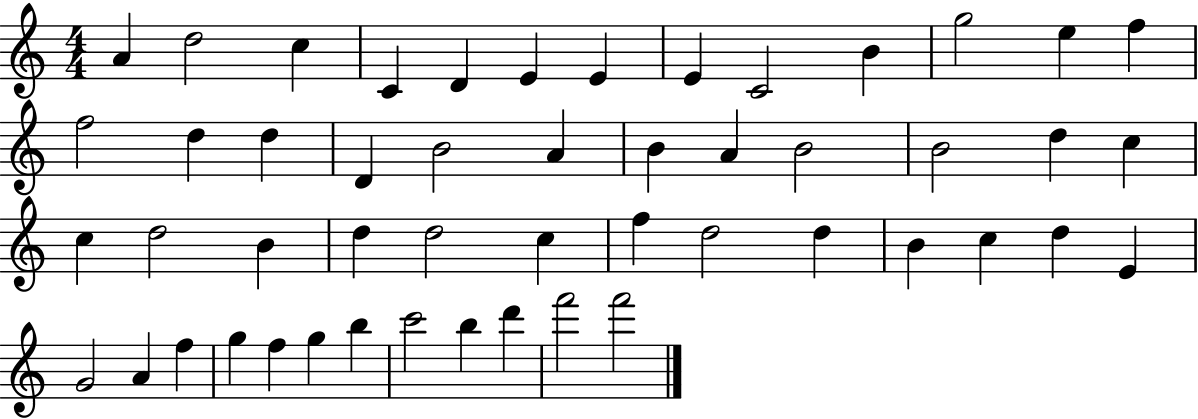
A4/q D5/h C5/q C4/q D4/q E4/q E4/q E4/q C4/h B4/q G5/h E5/q F5/q F5/h D5/q D5/q D4/q B4/h A4/q B4/q A4/q B4/h B4/h D5/q C5/q C5/q D5/h B4/q D5/q D5/h C5/q F5/q D5/h D5/q B4/q C5/q D5/q E4/q G4/h A4/q F5/q G5/q F5/q G5/q B5/q C6/h B5/q D6/q F6/h F6/h